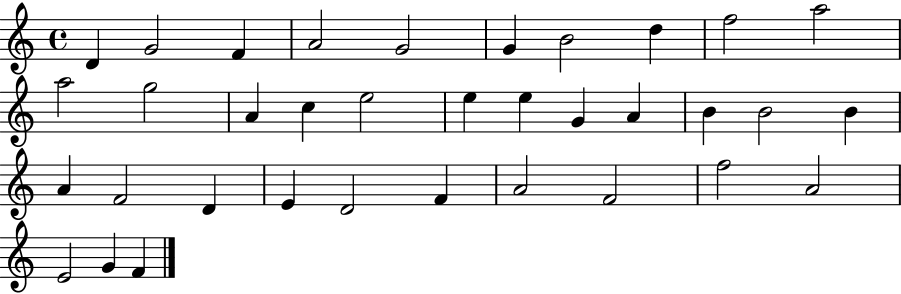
D4/q G4/h F4/q A4/h G4/h G4/q B4/h D5/q F5/h A5/h A5/h G5/h A4/q C5/q E5/h E5/q E5/q G4/q A4/q B4/q B4/h B4/q A4/q F4/h D4/q E4/q D4/h F4/q A4/h F4/h F5/h A4/h E4/h G4/q F4/q